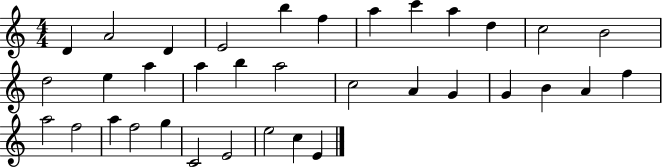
X:1
T:
M:4/4
L:1/8
K:C
D2 A4 D2 | E4 b2 f2 | a2 c'2 a2 d2 | c4 B4 |
d4 e2 a2 | a2 b2 a4 | c4 A2 G2 | G2 B2 A2 f2 |
a4 f4 | a2 f4 g2 | C4 E4 | e4 c2 E2 |]